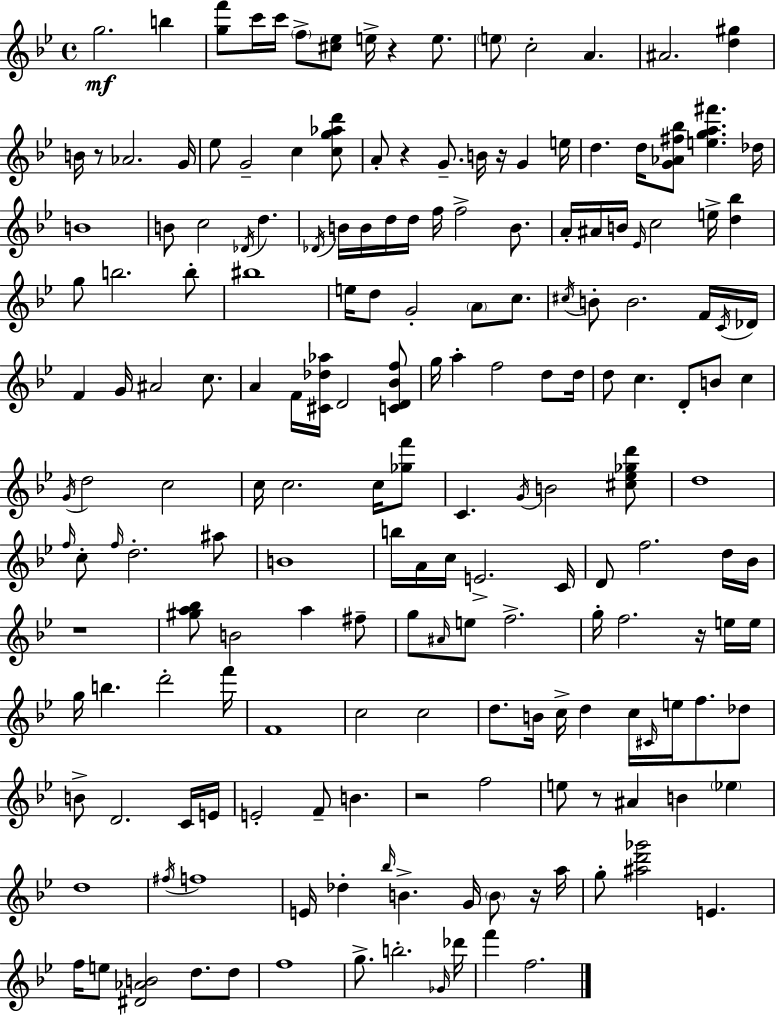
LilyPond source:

{
  \clef treble
  \time 4/4
  \defaultTimeSignature
  \key bes \major
  g''2.\mf b''4 | <g'' f'''>8 c'''16 c'''16 \parenthesize f''8-> <cis'' ees''>8 e''16-> r4 e''8. | \parenthesize e''8 c''2-. a'4. | ais'2. <d'' gis''>4 | \break b'16 r8 aes'2. g'16 | ees''8 g'2-- c''4 <c'' g'' aes'' d'''>8 | a'8-. r4 g'8.-- b'16 r16 g'4 e''16 | d''4. d''16 <g' aes' fis'' bes''>8 <e'' g'' a'' fis'''>4. des''16 | \break b'1 | b'8 c''2 \acciaccatura { des'16 } d''4. | \acciaccatura { des'16 } b'16 b'16 d''16 d''16 f''16 f''2-> b'8. | a'16-. ais'16 b'16 \grace { ees'16 } c''2 e''16-> <d'' bes''>4 | \break g''8 b''2. b''8-. | bis''1 | e''16 d''8 g'2-. \parenthesize a'8 c''8. | \acciaccatura { cis''16 } b'8-. b'2. f'16 \acciaccatura { c'16 } des'16 | \break f'4 g'16 ais'2 c''8. | a'4 f'16 <cis' des'' aes''>16 d'2 <c' d' bes' f''>8 | g''16 a''4-. f''2 d''8 d''16 | d''8 c''4. d'8-. b'8 c''4 | \break \acciaccatura { g'16 } d''2 c''2 | c''16 c''2. c''16 <ges'' f'''>8 | c'4. \acciaccatura { g'16 } b'2 <cis'' ees'' ges'' d'''>8 | d''1 | \break \grace { f''16 } c''8-. \grace { f''16 } d''2.-. ais''8 | b'1 | b''16 a'16 c''16 e'2.-> c'16 | d'8 f''2. d''16 bes'16 | \break r1 | <gis'' a'' bes''>8 b'2 a''4 fis''8-- | g''8 \grace { ais'16 } e''8 f''2.-> | g''16-. f''2. r16 e''16 e''16 | \break g''16 b''4. d'''2-. f'''16 | f'1 | c''2 c''2 | d''8. b'16 c''16-> d''4 c''16 \grace { cis'16 } e''16 f''8. des''8 | \break b'8-> d'2. c'16 e'16 | e'2-. f'8-- b'4. | r2 f''2 | e''8 r8 ais'4 b'4 \parenthesize ees''4 | \break d''1 | \acciaccatura { fis''16 } f''1 | e'16 des''4-. \grace { bes''16 } b'4.-> g'16 \parenthesize b'8 r16 a''16 | g''8-. <ais'' d''' ges'''>2 e'4. | \break f''16 e''8 <dis' aes' b'>2 d''8. d''8 | f''1 | g''8.-> b''2.-. \grace { ges'16 } des'''16 | f'''4 f''2. | \break \bar "|."
}